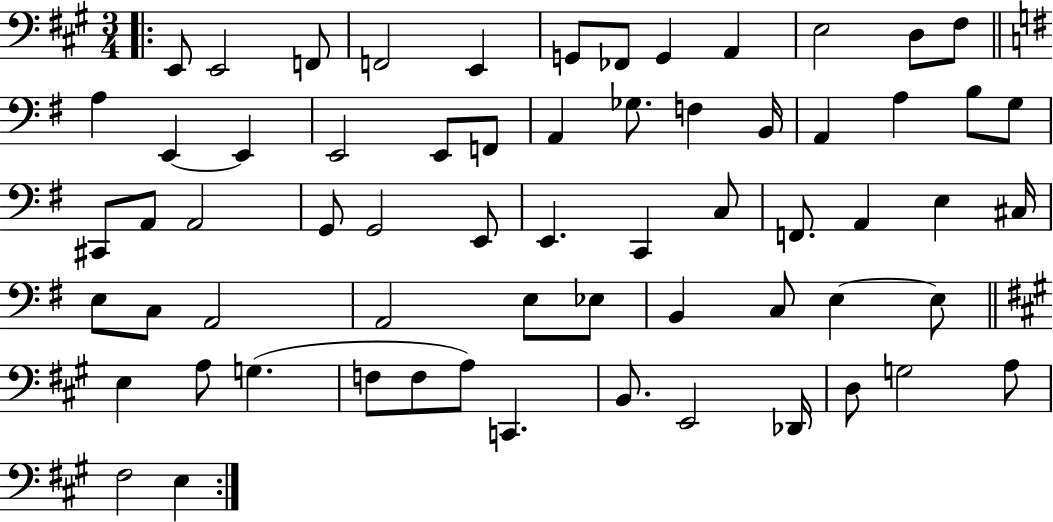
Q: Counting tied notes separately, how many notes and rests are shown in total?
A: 64